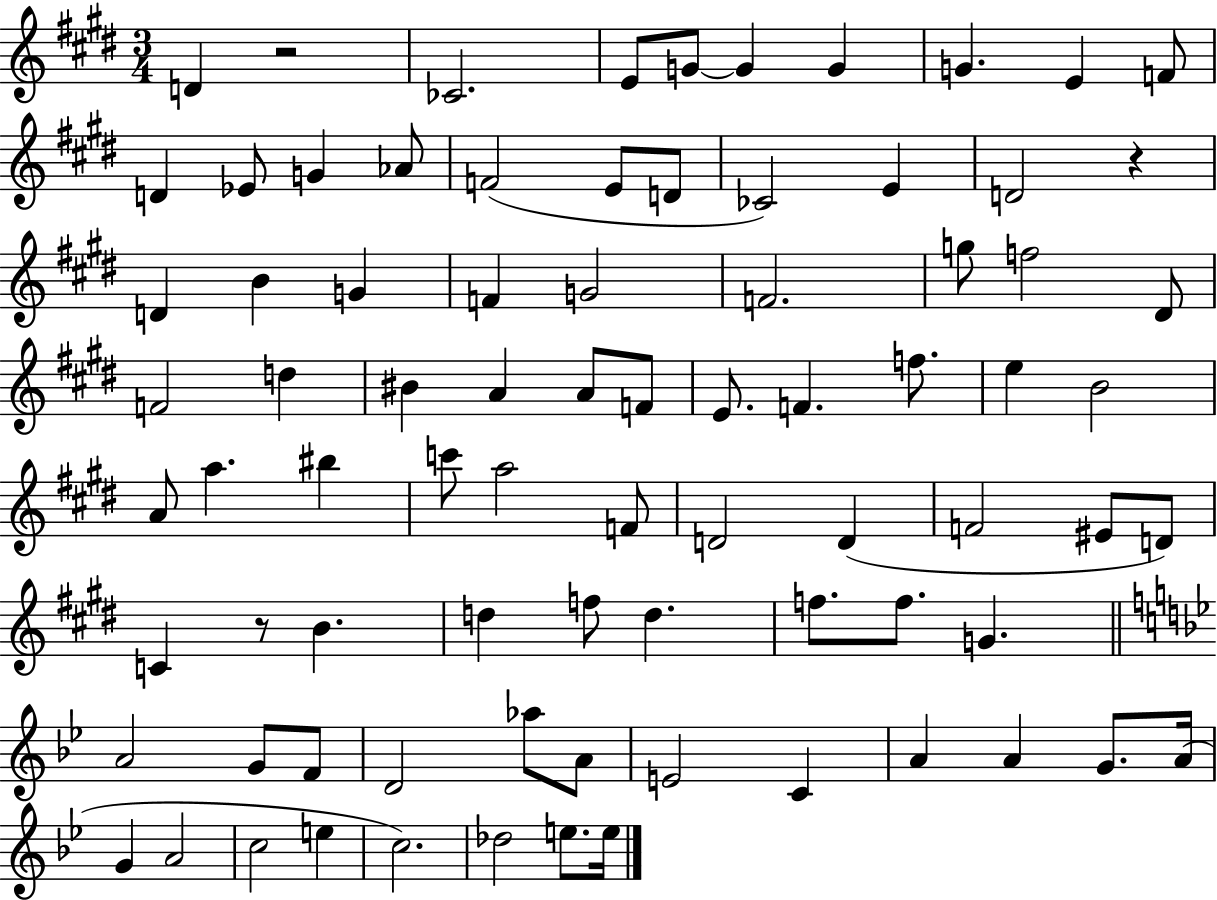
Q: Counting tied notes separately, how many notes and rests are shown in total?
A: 81